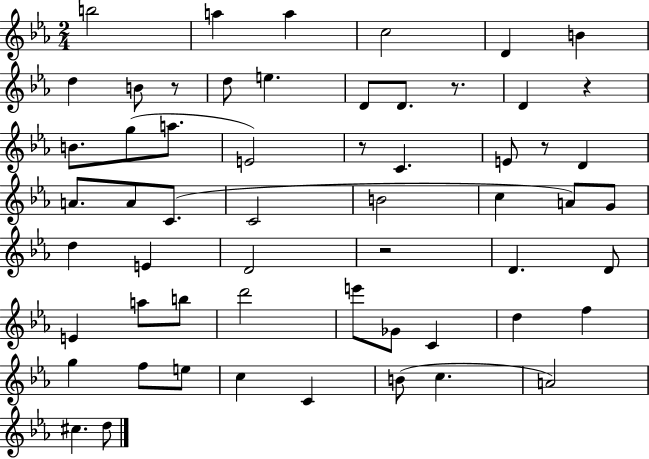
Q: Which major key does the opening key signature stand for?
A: Eb major